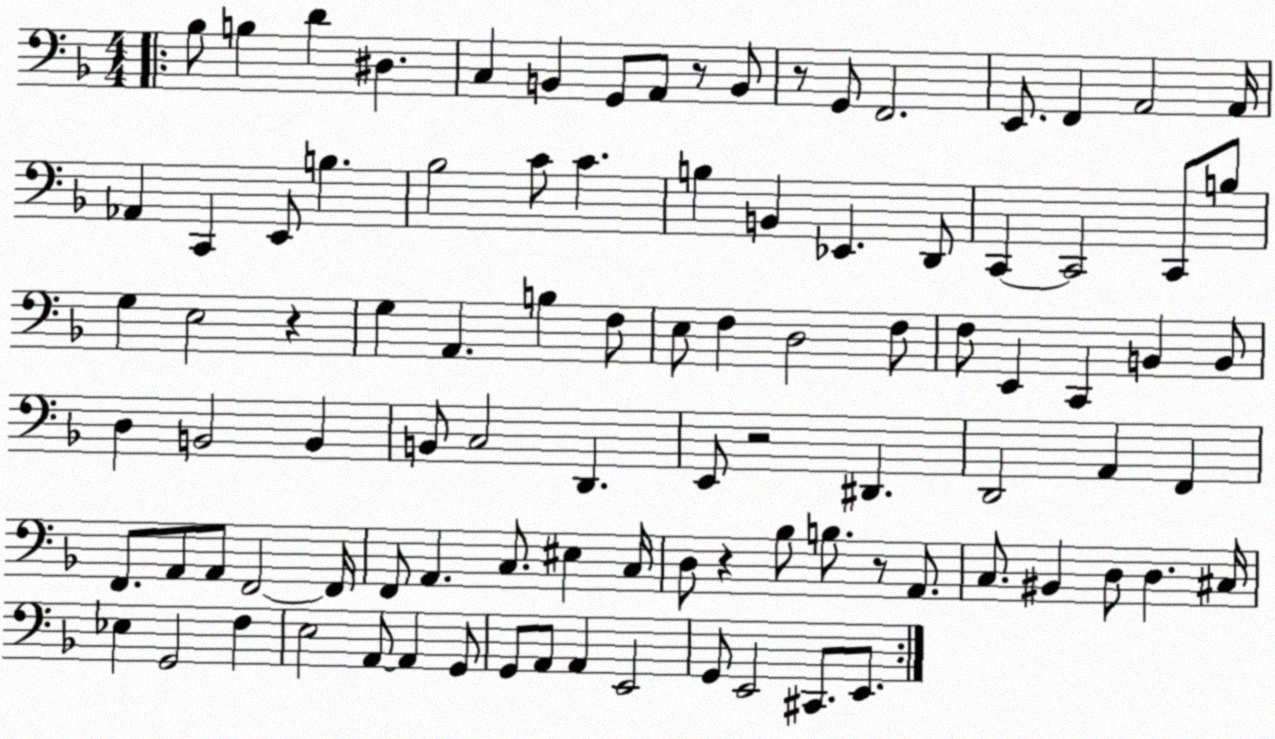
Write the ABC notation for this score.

X:1
T:
M:4/4
L:1/8
K:F clef=bass
|: B, =B,2 D2 ^D,3 | C,2 =B,,2 G,, A,, z =B,, | z G,, F,,6 | E,,3/2 F,,2 A,,4 A,,/2 |
_A,,2 C,,2 E,, =B,3 | B,4 C C3 | =B,2 =B,,2 _E,,3 D,, | C,,2- C,,4 C,, =B, |
G,2 E,4 z2 | G,2 A,,3 =B,2 F, | E, F,2 D,4 F, | F, E,,2 C,,2 =B,,2 =B,, |
D,2 =B,,4 =B,,2 | =B,, C,4 D,,3 | E,, z4 ^D,,3 | D,,4 A,,2 F,,2 |
F,,3/2 A,, A,, F,,4- F,,/2 | F,, A,,3 C,3/2 ^E,2 C,/2 | D, z2 B, =B,3/2 z A,,3/2 | C,3/2 ^B,,2 D, D,3 ^C,/2 |
_E,2 G,,4 F,2 | E,4 A,,- A,,2 G,, | G,, A,, A,,2 E,,4 | G,, E,,4 ^C,,3/2 E,,3/2 :|